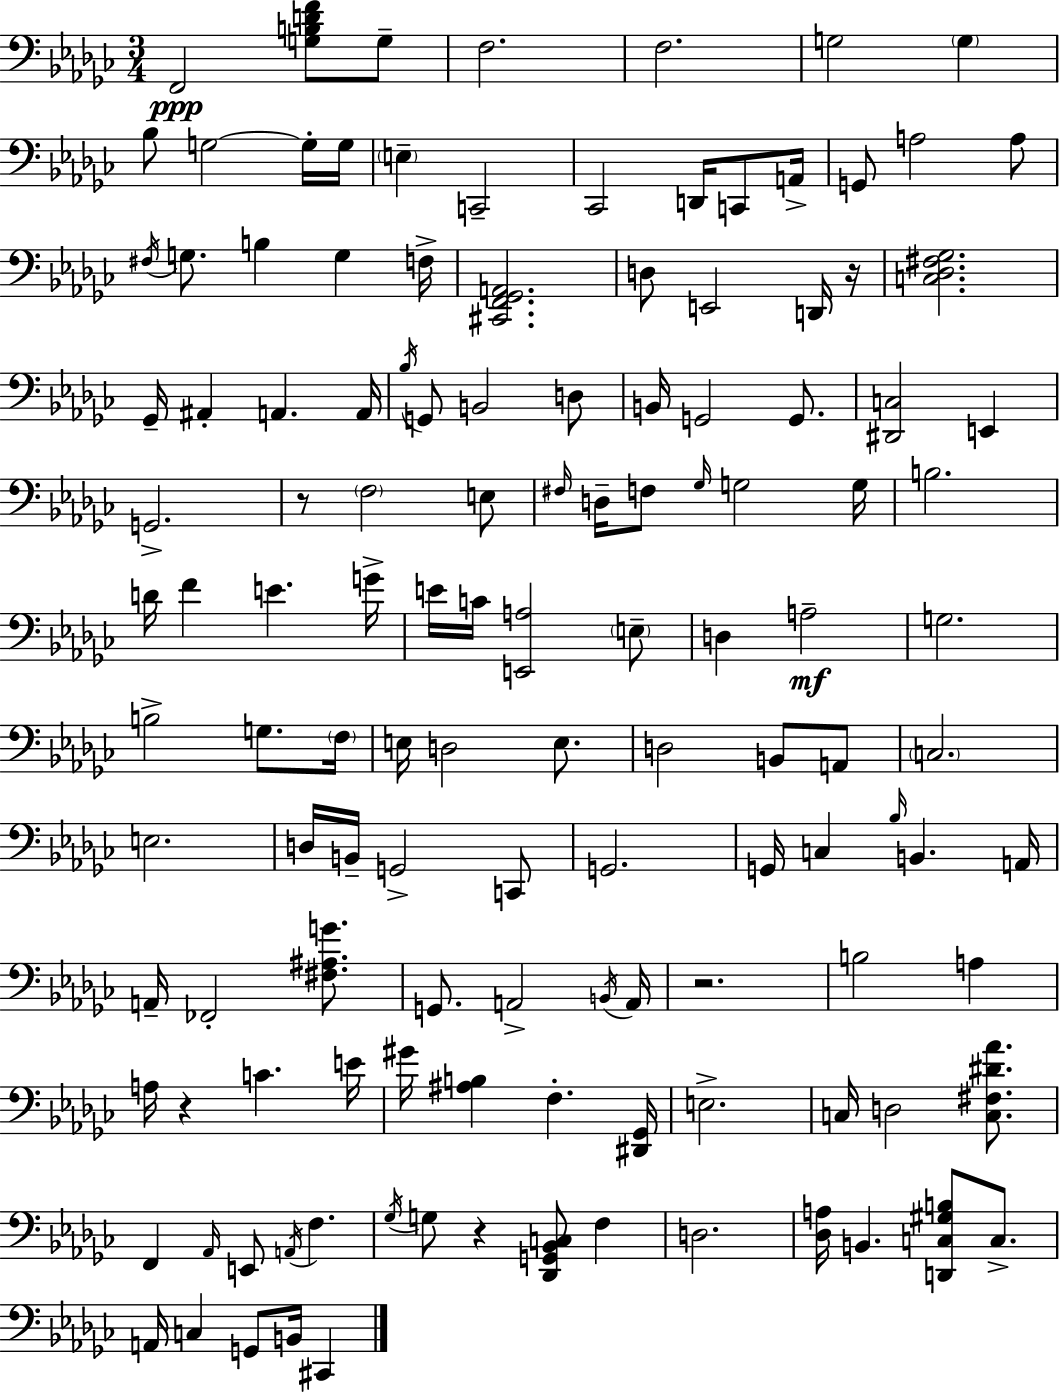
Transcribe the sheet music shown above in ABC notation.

X:1
T:
M:3/4
L:1/8
K:Ebm clef=bass
!ppp!F,,4 [=G,=B,=DF] !tenuto!=G, | F,6 | F,6 | =G,4 =G,2 |
B, =G,4- .=G,/2 =G,/2 | !tenuto!=E,2 !tenuto!=C,,4 | C,,4 =D,,/2 =C,, !accent!=A,,/2 | =G,, =A,4 =A, |
{/^F,/2} =G,3/2 =B,2 =G,2 !accent!=F,/2 | [^C,,F,,G,,=A,,]6 | =D, =E,,4 =D,,/2 z/2 | [=C,D,^F,G,]6 |
!tenuto!G,,/2 .^A,,2 =A,,3 =A,,/2 | {/B,/2} =G,, =B,,4 =D, | =B,,/2 =G,,4 =G,,3/2 | [^D,,=C,]4 =E,,2 |
!accent!=G,,6 | z F,4 =E, | {^F,/2} !tenuto!=D,/2 =F, {G,/2} =G,4 =G,/2 | =B,6 |
=D/2 F2 =E3 !accent!=G/2 | =E/2 =C/2 [=E,,=A,]4 !tenuto!=E, | =D,2 !mf!!tenuto!=A,4 | =G,6 |
!accent!=B,4 =G,3/2 F,/2 | =E,/2 =D,4 =E,3/2 | =D,4 =B,, =A,, | =C,6 |
=E,6 | =D,/2 !tenuto!=B,,/2 !accent!=G,,4 =C,, | =G,,6 | =G,,/2 =C,2 {B,/2} =B,,3 =A,,/2 |
!tenuto!=A,,/2 ._F,,4 [^F,^A,=G]3/2 | =G,,3/2 !accent!=A,,4 {/=B,,/2} =A,,/2 | z6 | =B,4 =A,2 |
=A,/2 z2 =C3 =E/2 | ^G/2 [^A,=B,]2 .F,3 [^D,,_G,,]/2 | !accent!=E,6 | =C,/2 =D,4 [=C,^F,^DA]3/2 |
F,,2 {A,,/2} =E,, {/=A,,/2} F,3 | {/G,/2} =G, z2 [D,,=G,,B,,=C,] F,2 | =D,6 | [D,=A,]/2 =B,,3 [=D,,=C,^G,=B,] !accent!=C,3/2 |
=A,,/2 =C,2 =G,, =B,,/2 ^C,,2 |]